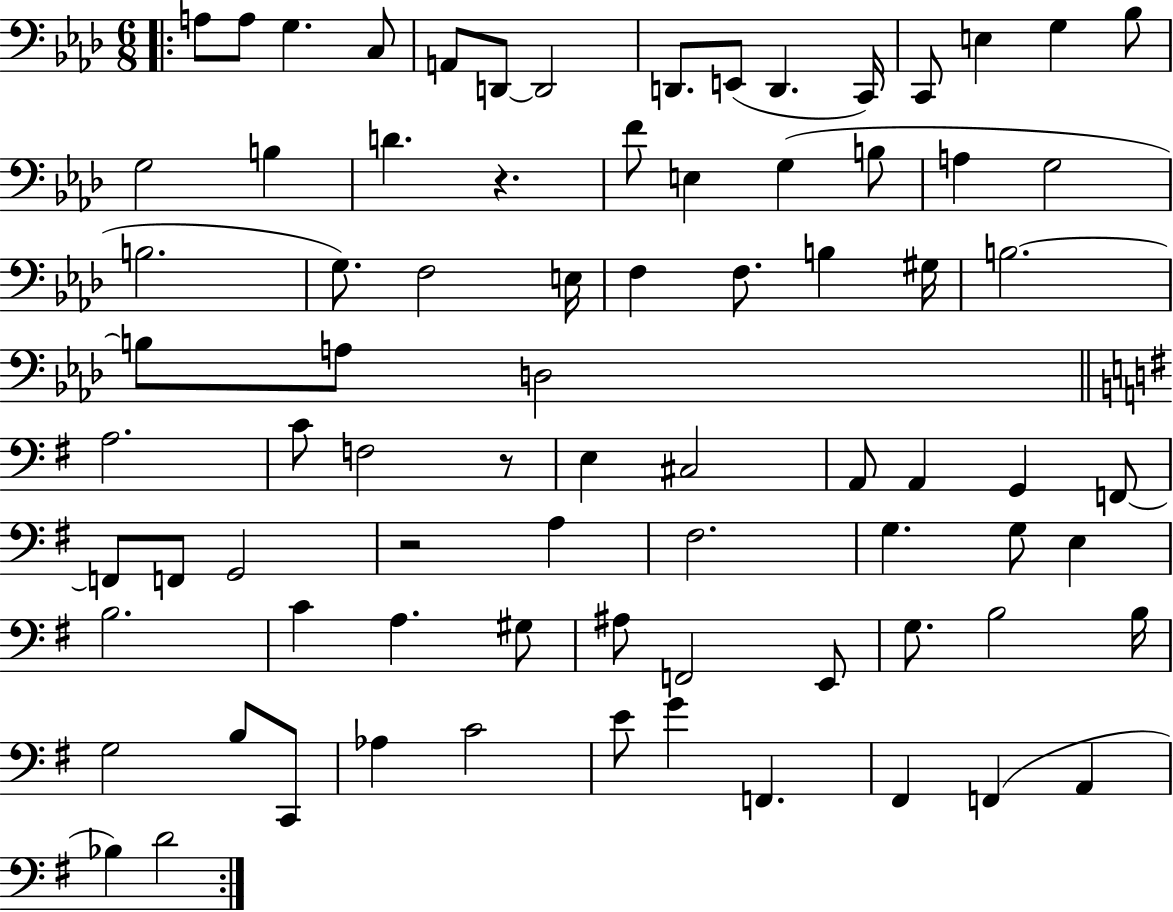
A3/e A3/e G3/q. C3/e A2/e D2/e D2/h D2/e. E2/e D2/q. C2/s C2/e E3/q G3/q Bb3/e G3/h B3/q D4/q. R/q. F4/e E3/q G3/q B3/e A3/q G3/h B3/h. G3/e. F3/h E3/s F3/q F3/e. B3/q G#3/s B3/h. B3/e A3/e D3/h A3/h. C4/e F3/h R/e E3/q C#3/h A2/e A2/q G2/q F2/e F2/e F2/e G2/h R/h A3/q F#3/h. G3/q. G3/e E3/q B3/h. C4/q A3/q. G#3/e A#3/e F2/h E2/e G3/e. B3/h B3/s G3/h B3/e C2/e Ab3/q C4/h E4/e G4/q F2/q. F#2/q F2/q A2/q Bb3/q D4/h